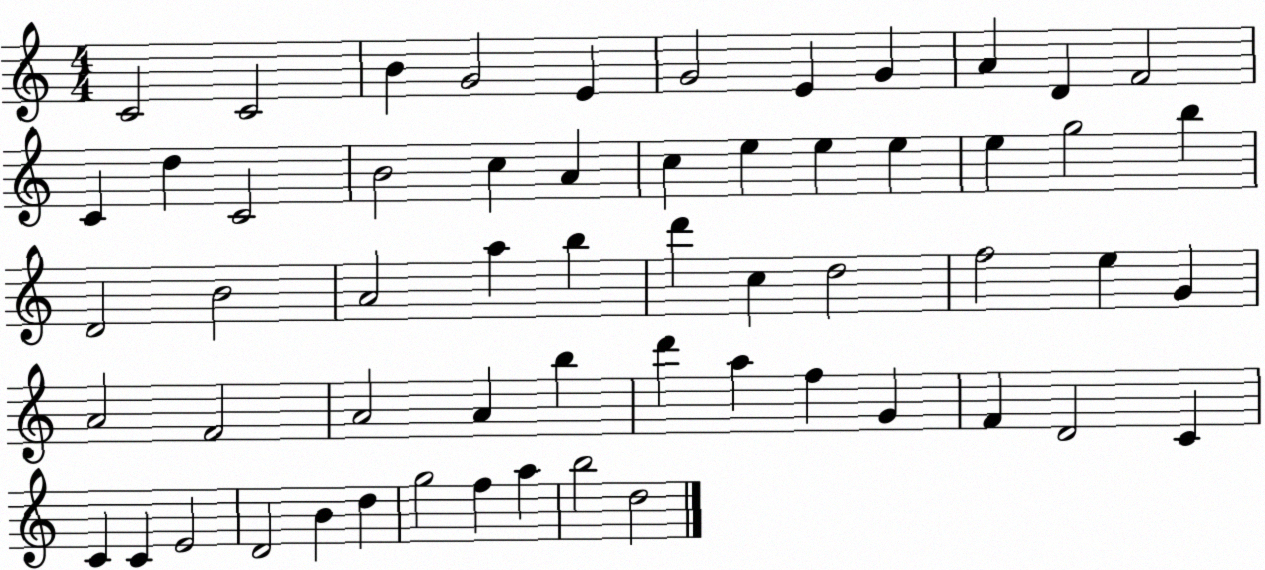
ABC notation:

X:1
T:
M:4/4
L:1/8
K:C
C4 C4 | B2 G4 E2 | G4 E2 G2 | A2 D2 F4 |
C2 d2 C4 | B4 c2 A2 | c2 e2 e2 e2 | e2 g4 b2 |
D4 B4 | A4 a2 b2 | d'2 c2 d4 | f4 e2 G2 |
A4 F4 | A4 A2 b2 | d'2 a2 f2 G2 | F2 D4 C2 |
C2 C2 E4 | D4 B2 d2 | g4 f2 a2 | b4 d4 |]